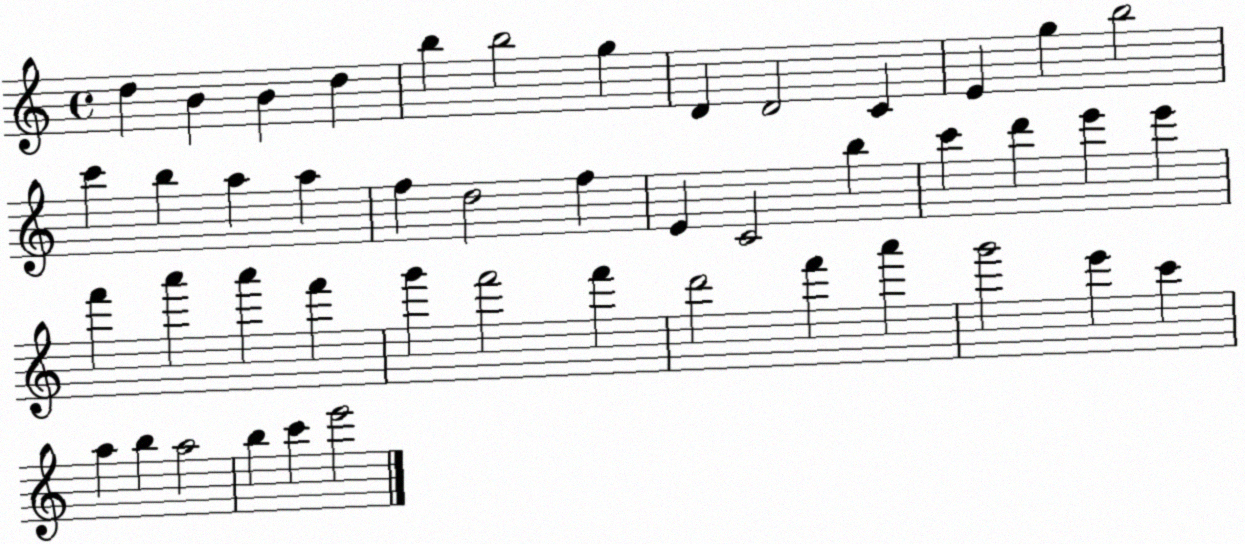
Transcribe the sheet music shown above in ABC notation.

X:1
T:
M:C
L:1/8
K:C
d2 B2 B2 d2 | b2 b4 g2 | D2 D4 C2 | E2 g2 b4 |
c'2 b2 a2 a2 | f2 d4 f2 | E2 C4 b2 | c'2 d'2 e'2 e'2 |
f'2 a'2 a'2 f'2 | g'2 f'4 f'2 | d'4 f'2 a'2 | g'4 e'2 c'2 |
a2 b2 a4 | b2 c'2 e'4 |]